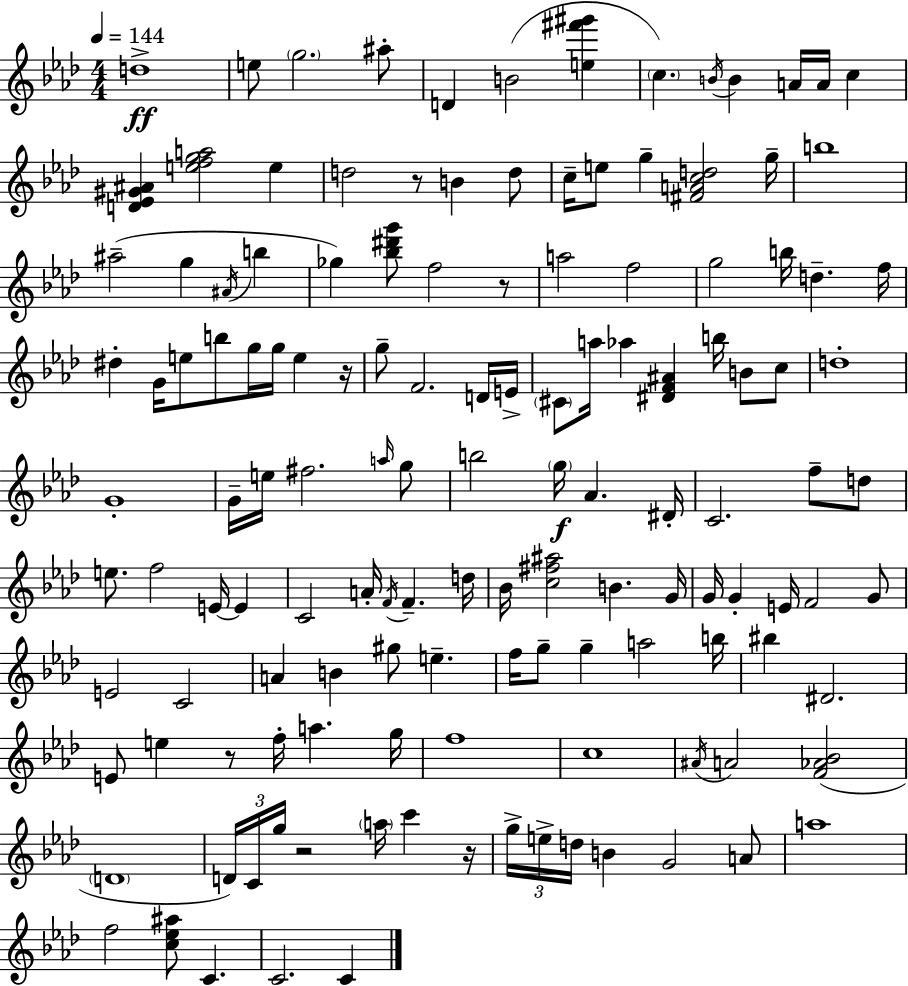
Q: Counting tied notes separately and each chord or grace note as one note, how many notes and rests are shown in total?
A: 135